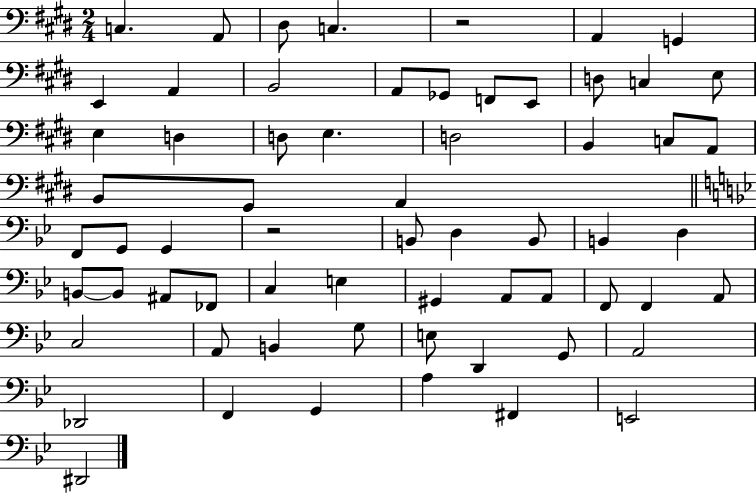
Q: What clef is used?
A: bass